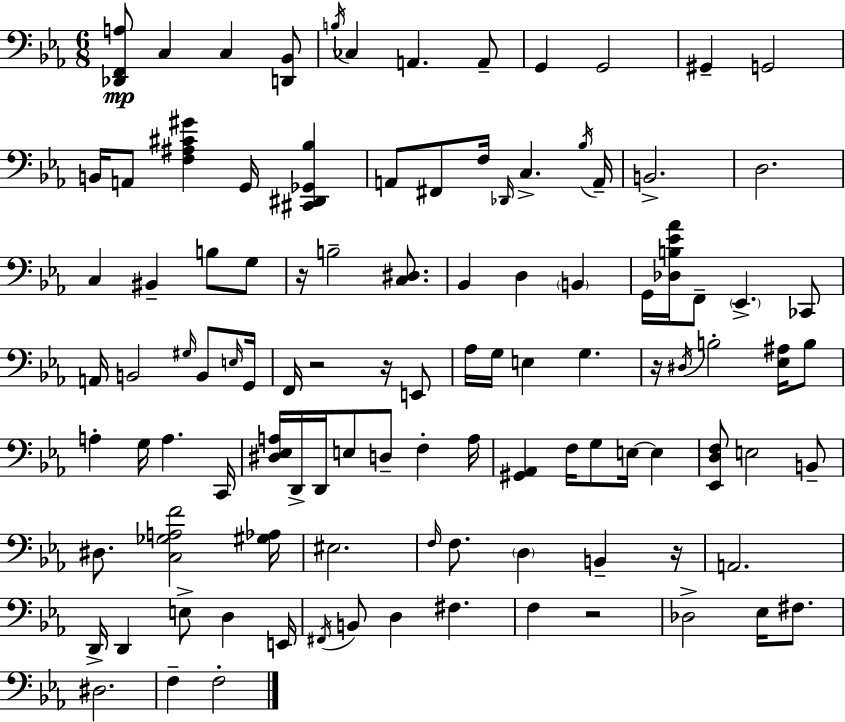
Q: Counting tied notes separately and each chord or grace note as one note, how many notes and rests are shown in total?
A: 106